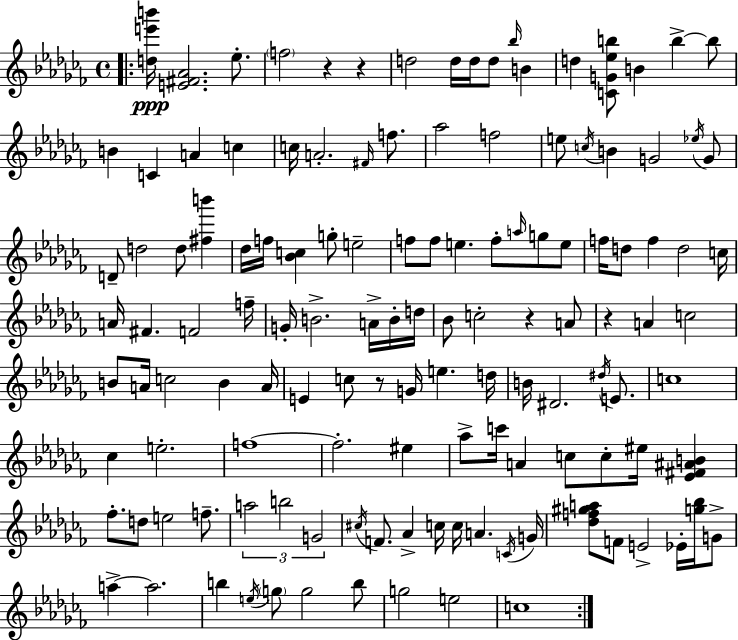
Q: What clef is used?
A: treble